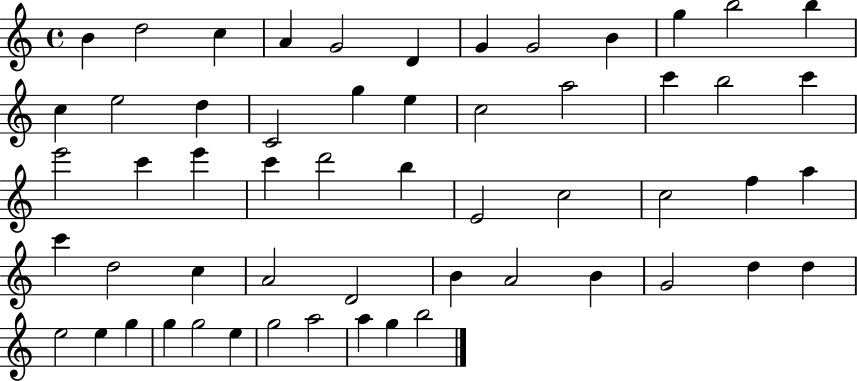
X:1
T:
M:C
L:1/8
K:C
B2 d4 c2 | A2 G4 D2 | G2 G4 B2 | g2 b4 b2 |
c2 e4 d2 | C4 g2 e2 | c4 a4 | c'2 b4 c'2 |
e'4 c'2 e'2 | c'2 d'4 b2 | E4 c4 | c4 f2 a2 |
c'2 d4 c2 | A4 D4 | B2 A4 B2 | G4 d2 d2 |
e4 e2 g2 | g2 g4 e2 | g4 a4 | a2 g2 b4 |]